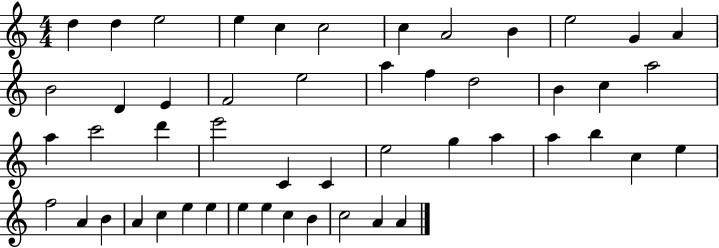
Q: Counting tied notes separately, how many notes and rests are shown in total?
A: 50